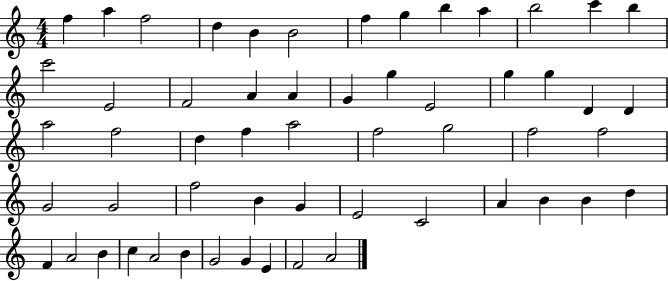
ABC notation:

X:1
T:
M:4/4
L:1/8
K:C
f2 a2 f4 | d2 B2 B4 | f2 g2 b2 a2 | b4 c'2 b2 |
c'4 E4 | F4 A2 A2 | G2 g2 E4 | g2 g2 D2 D2 |
a4 f4 | d2 f2 a4 | f4 g4 | f4 f4 |
G4 G4 | f4 B2 G2 | E4 C4 | A2 B2 B2 d2 |
F2 A4 B2 | c2 A4 B2 | G4 G2 E2 | F4 A4 |]